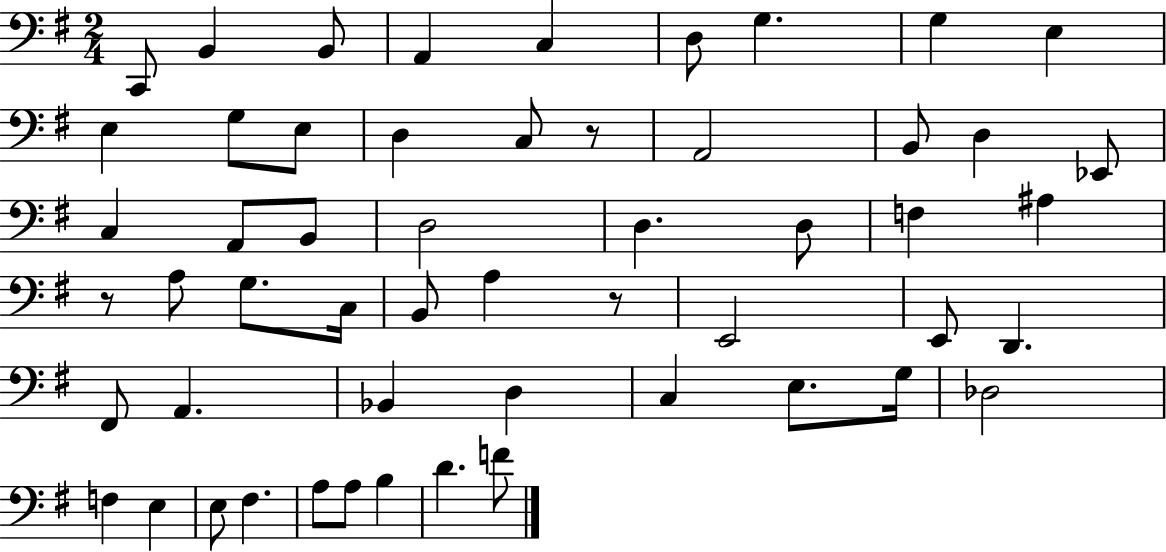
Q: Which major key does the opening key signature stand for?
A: G major